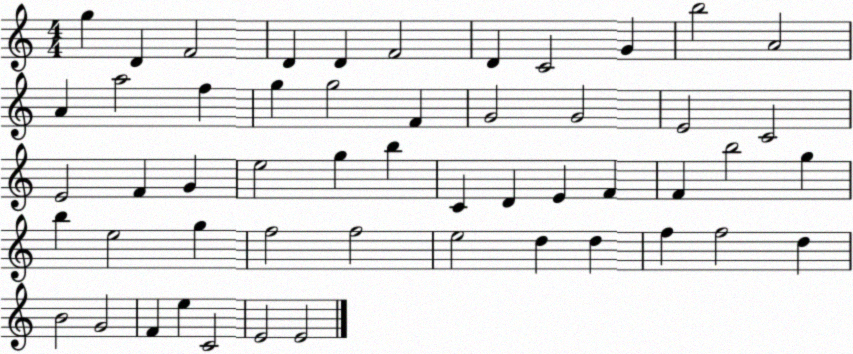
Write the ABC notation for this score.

X:1
T:
M:4/4
L:1/8
K:C
g2 D2 F4 | D2 D2 F4 | D2 C4 G2 | b4 A4 |
A2 a4 f2 | g2 g4 F2 | G4 G4 | E4 C4 |
E4 F2 G2 | e4 g2 b2 | C2 D2 E2 F2 | F2 b4 g2 |
b2 e4 g2 | f4 f4 | e4 d2 d2 | f2 f4 d2 |
B4 G4 | F2 e2 C4 | E4 E4 |]